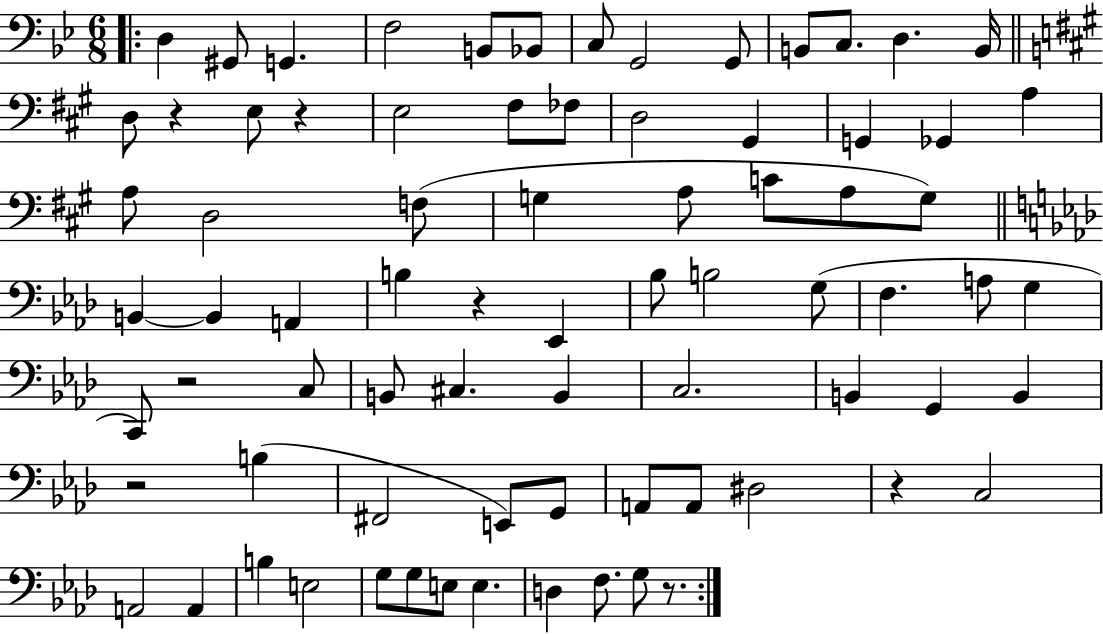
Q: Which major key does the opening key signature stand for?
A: Bb major